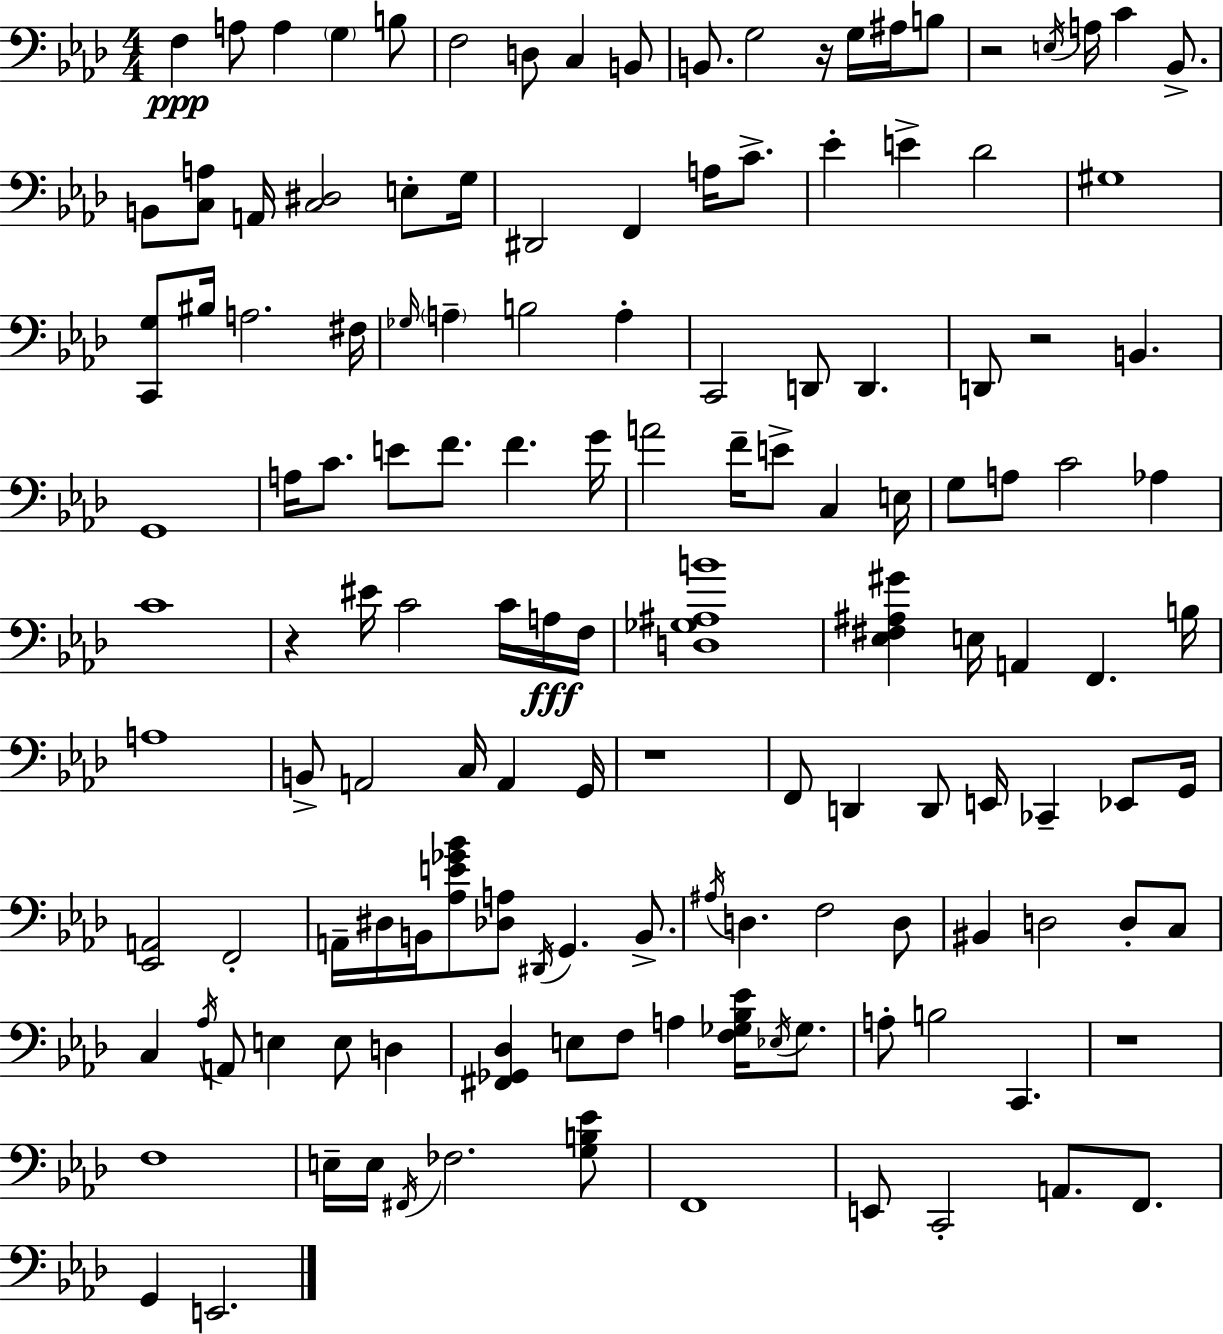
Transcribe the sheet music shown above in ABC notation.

X:1
T:
M:4/4
L:1/8
K:Ab clef=bass
!ppp!F,2 =A, =A,2 G,2 =B, | F,4 =D, C,2 =B,, | =B,,3/2 G,4 z/2 G,/2 ^A,/2 =B, | z4 {/=E,/2} =A,/2 C2 !accent!B,,3/2 |
=B,, [C,=A,] =A,,/2 [C,^D,]4 .=E, G,/2 | ^D,,4 F,,2 =A,/2 !accent!C3/2 | .E2 !accent!=E2 D4 | ^G,8 |
[C,,G,] ^B,/2 =A,6 ^F,/2 | {_G,/2} !tenuto!=A,2 =B,4 .=A,2 | C,,4 =D,, =D,,3 | =D,, z4 =B,,3 |
G,,8 | =A,/2 C3/2 =E F3/2 F3 G/2 | =A4 !tenuto!F/2 !accent!=E C,2 =E,/2 | G, =A, C4 _A,2 |
C8 | z2 ^E/2 C4 C/2 !fff!=A,/2 F,/2 | [=D,_G,^A,=B]8 | [E,^F,^A,^G]2 =E,/2 =A,,2 =F,,3 =B,/2 |
=A,8 | !accent!=B,, =A,,4 C,/2 =A,,2 G,,/2 | z8 | F,, =D,,2 =D,, =E,,/2 !tenuto!_C,,2 _E,, G,,/2 |
[E,,=A,,]4 .F,,4 | !tenuto!=A,,/2 ^D,/2 =B,,/2 [_A,=E_G_B] [_D,=A,] {/^D,,/2} =G,,3 !accent!=B,,3/2 | {/^A,/2} =D,3 F,4 =D, | ^B,,2 =D,4 .=D, C, |
C,2 {/A,/2} =A,, =E,2 =E, =D,2 | [^F,,_G,,D,]2 =E, =F, =A,2 [=F,_G,B,_E]/2 {/_E,/2} _G,3/2 | .=A, =B,4 C,,3 | z8 |
F,8 | !tenuto!=E,/2 =E,/2 {/^F,,/2} _F,6 [G,=B,_E] | F,,8 | =E,, .C,,4 =A,,3/2 F,,3/2 |
G,,2 =E,,6 |]